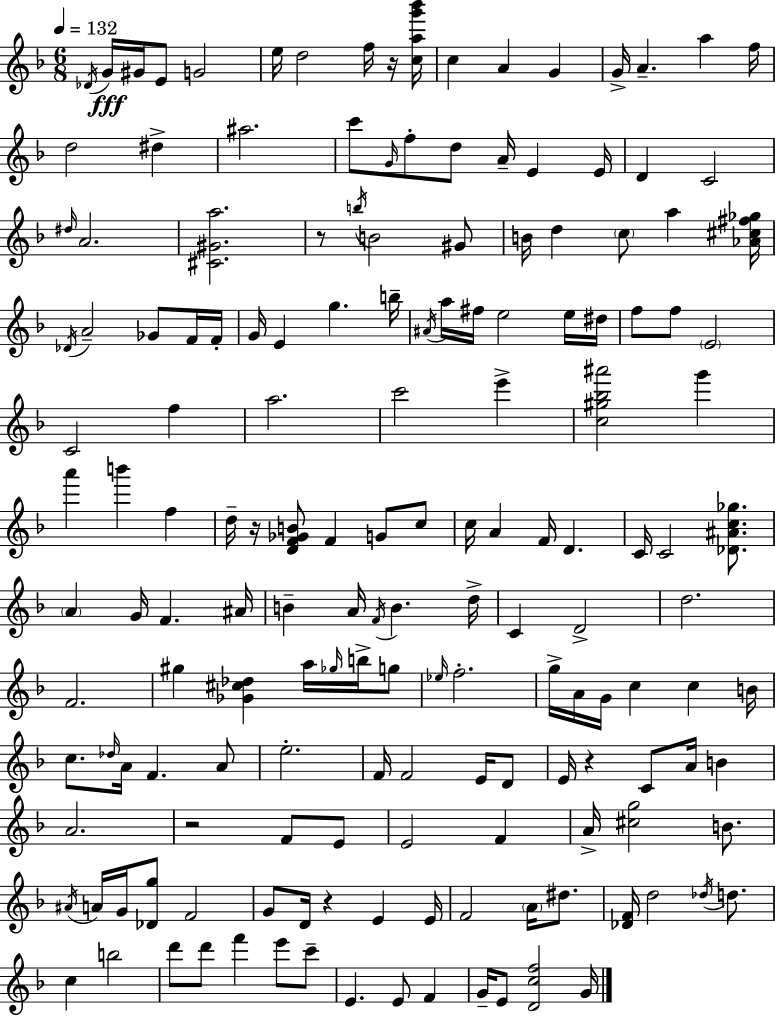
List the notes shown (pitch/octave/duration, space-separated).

{Db4/s} G4/s G#4/s E4/e G4/h E5/s D5/h F5/s R/s [C5,A5,G6,Bb6]/s C5/q A4/q G4/q G4/s A4/q. A5/q F5/s D5/h D#5/q A#5/h. C6/e {G4/s} F5/e D5/e A4/s E4/q E4/s D4/q C4/h {D#5/s} A4/h. [C#4,G#4,A5]/h. R/e {B5/s} B4/h G#4/e B4/s D5/q C5/e A5/q [Ab4,C#5,F#5,Gb5]/s {Db4/s} A4/h Gb4/e F4/s F4/s G4/s E4/q G5/q. B5/s {A#4/s} A5/s F#5/s E5/h E5/s D#5/s F5/e F5/e E4/h C4/h F5/q A5/h. C6/h E6/q [C5,G#5,Bb5,A#6]/h G6/q A6/q B6/q F5/q D5/s R/s [D4,F4,Gb4,B4]/e F4/q G4/e C5/e C5/s A4/q F4/s D4/q. C4/s C4/h [Db4,A#4,C5,Gb5]/e. A4/q G4/s F4/q. A#4/s B4/q A4/s {F4/s} B4/q. D5/s C4/q D4/h D5/h. F4/h. G#5/q [Gb4,C#5,Db5]/q A5/s {Gb5/s} B5/s G5/e {Eb5/s} F5/h. G5/s A4/s G4/s C5/q C5/q B4/s C5/e. {Db5/s} A4/s F4/q. A4/e E5/h. F4/s F4/h E4/s D4/e E4/s R/q C4/e A4/s B4/q A4/h. R/h F4/e E4/e E4/h F4/q A4/s [C#5,G5]/h B4/e. {A#4/s} A4/s G4/s [Db4,G5]/e F4/h G4/e D4/s R/q E4/q E4/s F4/h A4/s D#5/e. [Db4,F4]/s D5/h {Db5/s} D5/e. C5/q B5/h D6/e D6/e F6/q E6/e C6/e E4/q. E4/e F4/q G4/s E4/e [D4,C5,F5]/h G4/s